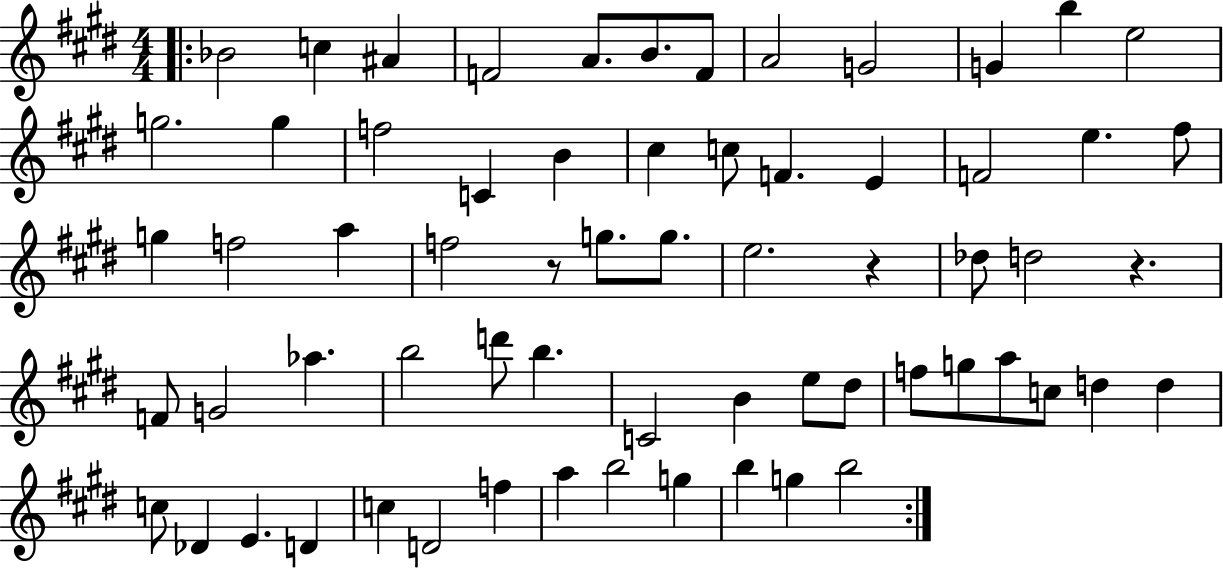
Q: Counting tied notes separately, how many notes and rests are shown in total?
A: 65